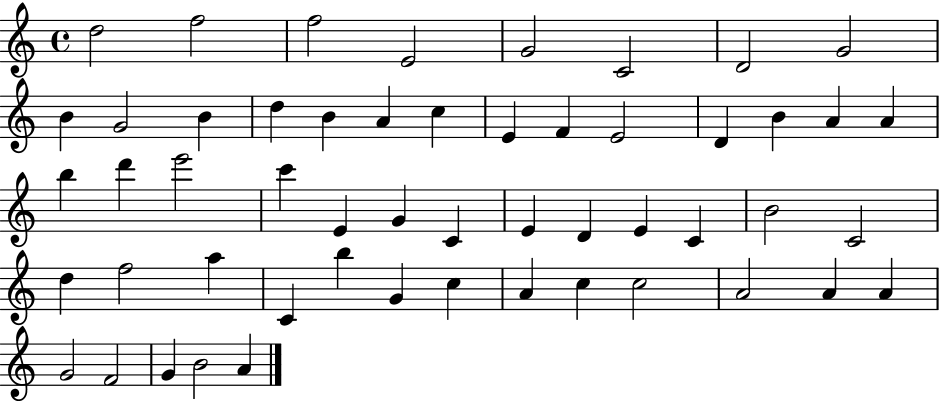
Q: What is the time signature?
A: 4/4